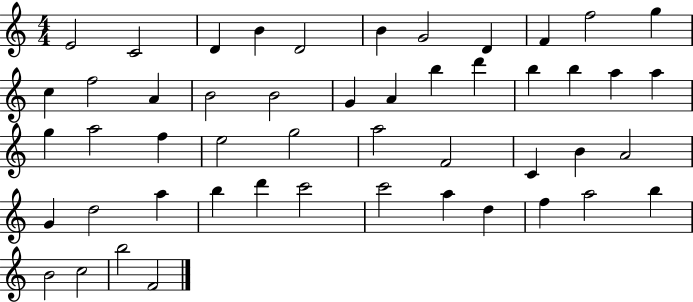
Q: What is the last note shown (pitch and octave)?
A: F4